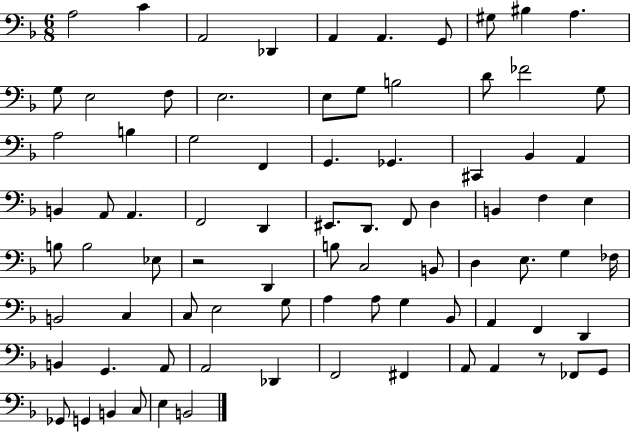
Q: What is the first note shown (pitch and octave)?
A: A3